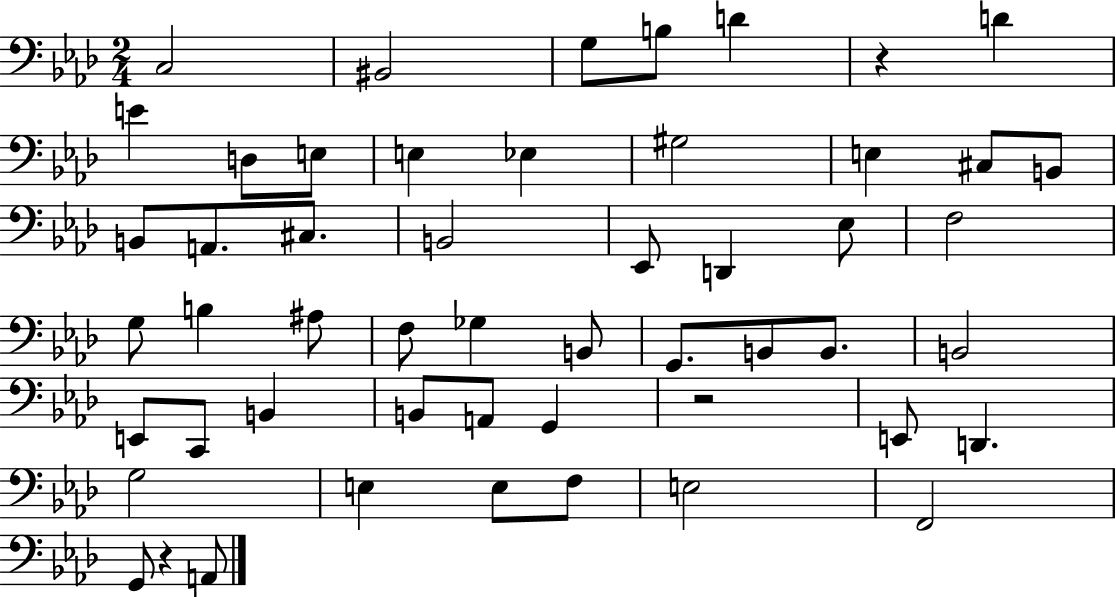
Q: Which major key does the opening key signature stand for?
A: Ab major